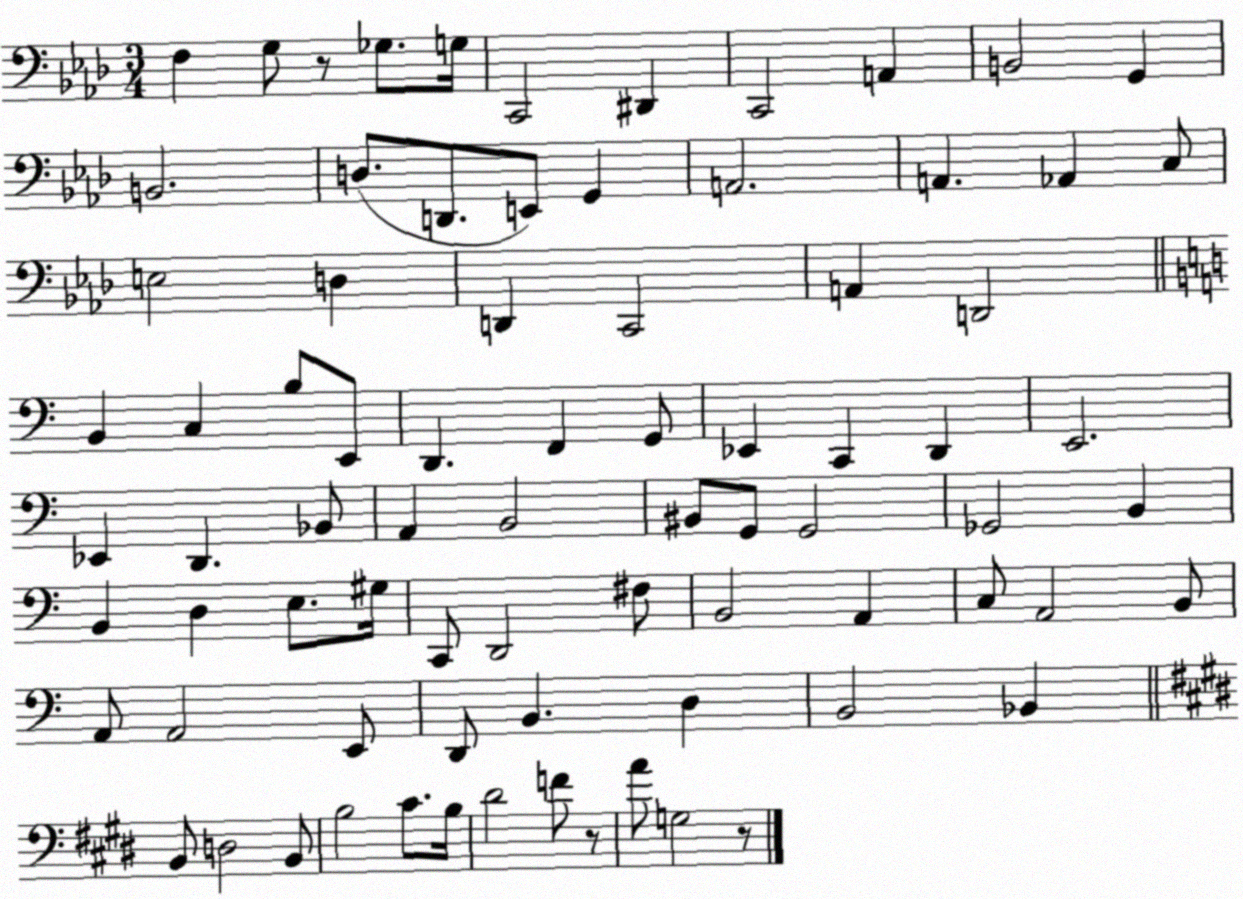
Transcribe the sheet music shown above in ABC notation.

X:1
T:
M:3/4
L:1/8
K:Ab clef=bass
F,2 G, z _G,3/2 =G,/2 | C,,4 ^D,,2 | C,,4 =A,,2 | =B,,4 G,,2 |
=B,,6 | (=D,3/2 =D,,3/2 =E,,) G,,2 | =A,,6 | =A,,3 _A,,2 C, |
=E,4 =D,2 | =D,,2 C,,4 | =A,,2 =D,,4 ||
K:Am clef=bass
B,,2 C,2 B, E,, | D,,3 F,,2 G,, | _E,,2 C,,2 D,,2 | E,,6 |
_E,,2 D,,3 _B,, | A,,2 B,,4 | ^B,, G,, G,,4 | _G,,4 B,,2 |
B,,2 D,2 E,3/2 ^G,/2 | C,, D,,4 ^F, | B,,4 A,,2 | C, A,,4 B,, |
A,, A,,4 E,, | D,, B,,3 D,2 | B,,4 _B,,2 ||
K:E clef=bass
B,, =D,4 B,, | B,4 C3/2 B,/2 | D4 =F z | A =G,4 z |]